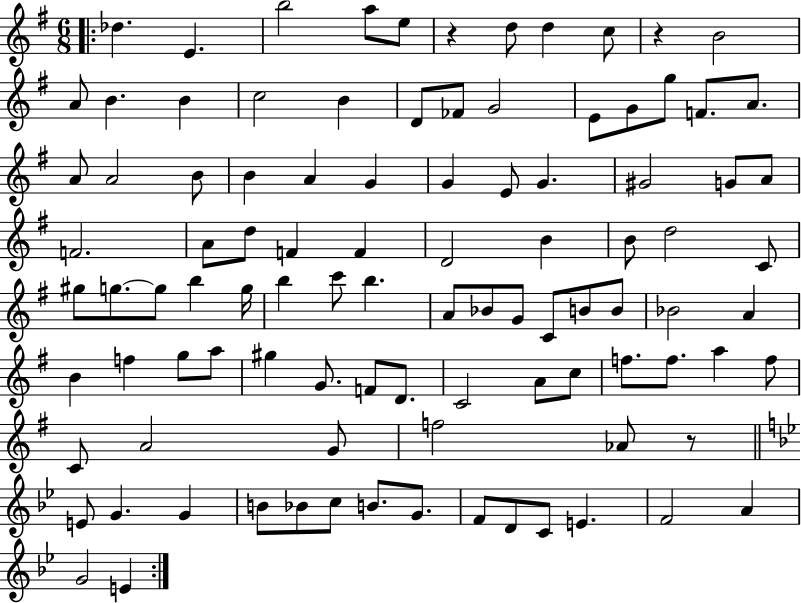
X:1
T:
M:6/8
L:1/8
K:G
|: _d3 E3 | b4 a e | z2 d d2 c | z2 B4 |
A B3 B2 | c4 B2 | D _F G4 | E G g =F3/2 A3/2 |
A A4 B | B2 A2 G2 | G2 E G3 | ^G4 =G A |
=F6 | A d =F2 =F2 | D4 B2 | B d4 C |
^g =g3/2- =g b2 =g/2 | b2 c' b3 | A _B G C =B =B | _B4 A2 |
B2 =f2 g a | ^g2 =G3/2 =F D3/2 | C4 A c | =f3/2 =f3/2 a2 =f |
C A4 G | =f4 _A z ||
K:Gm
=E G3 G2 | =B _B c =B3/2 G3/2 | F D C =E3 | F4 A2 |
G4 =E2 :|